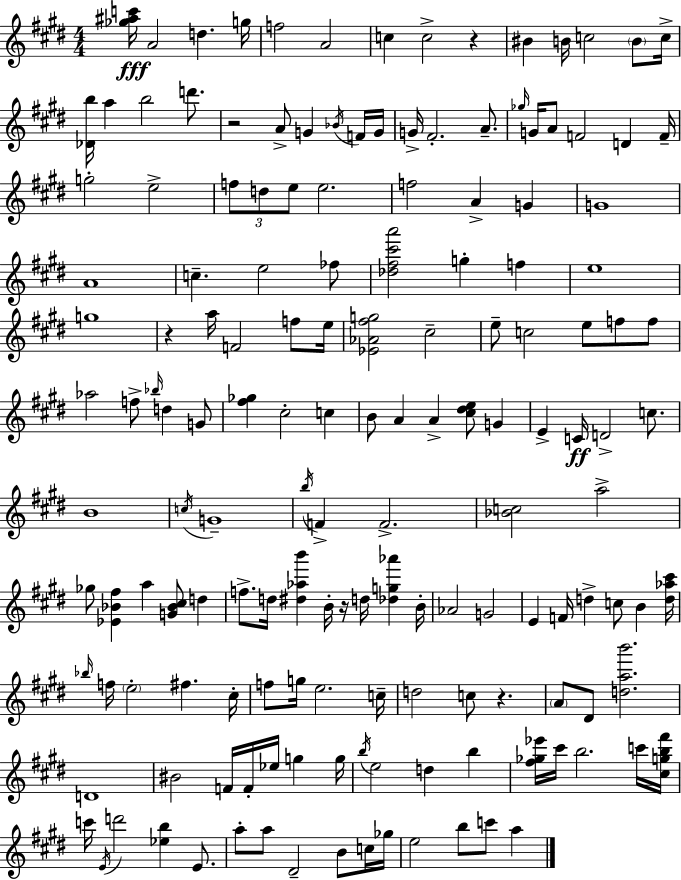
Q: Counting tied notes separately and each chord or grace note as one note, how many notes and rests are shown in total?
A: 156